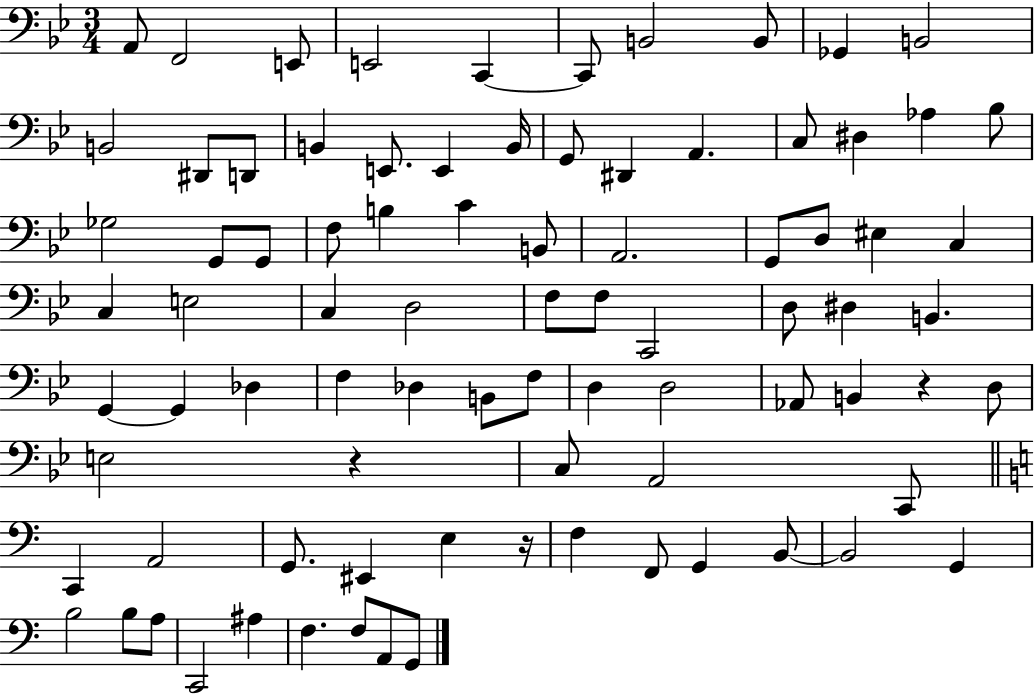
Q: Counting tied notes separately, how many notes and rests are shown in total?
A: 85